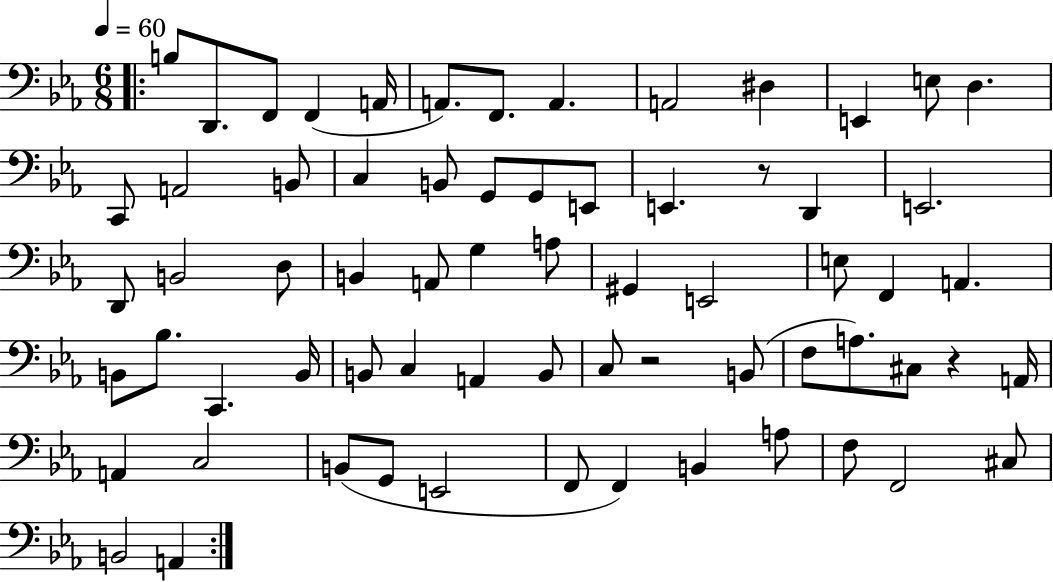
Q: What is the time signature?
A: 6/8